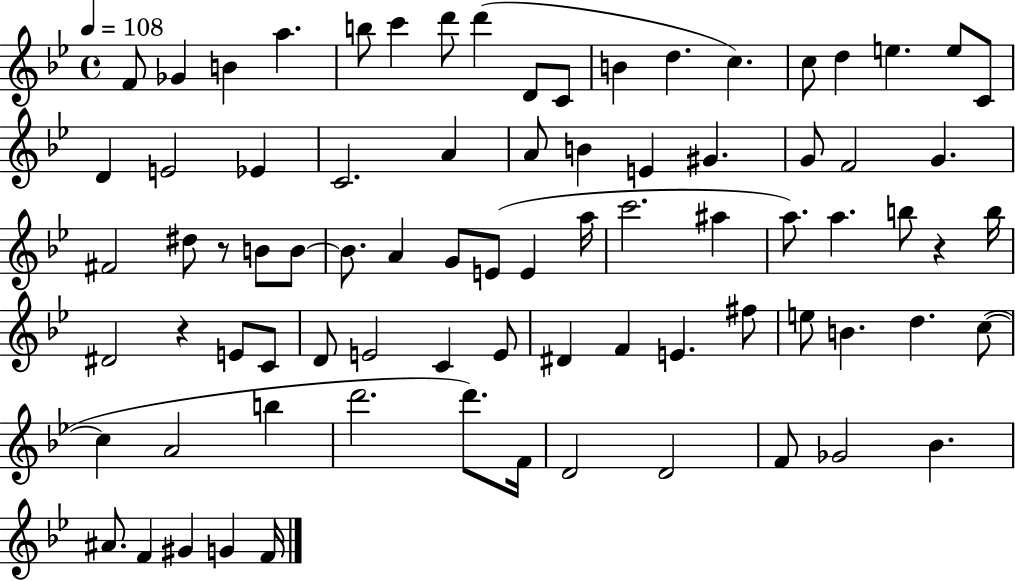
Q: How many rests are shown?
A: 3